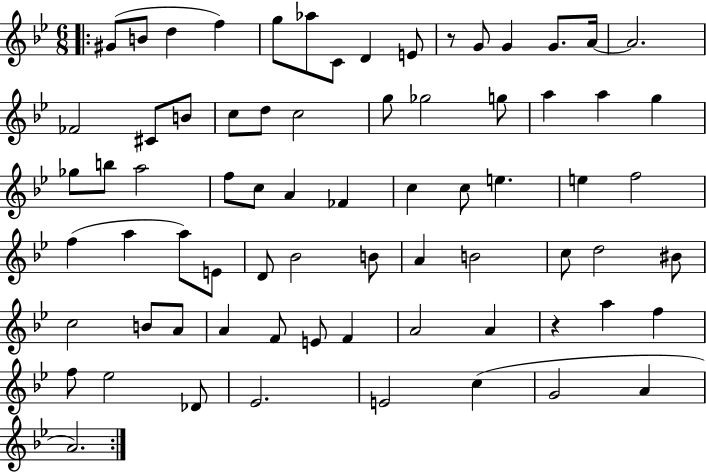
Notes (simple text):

G#4/e B4/e D5/q F5/q G5/e Ab5/e C4/e D4/q E4/e R/e G4/e G4/q G4/e. A4/s A4/h. Fb4/h C#4/e B4/e C5/e D5/e C5/h G5/e Gb5/h G5/e A5/q A5/q G5/q Gb5/e B5/e A5/h F5/e C5/e A4/q Fb4/q C5/q C5/e E5/q. E5/q F5/h F5/q A5/q A5/e E4/e D4/e Bb4/h B4/e A4/q B4/h C5/e D5/h B#4/e C5/h B4/e A4/e A4/q F4/e E4/e F4/q A4/h A4/q R/q A5/q F5/q F5/e Eb5/h Db4/e Eb4/h. E4/h C5/q G4/h A4/q A4/h.